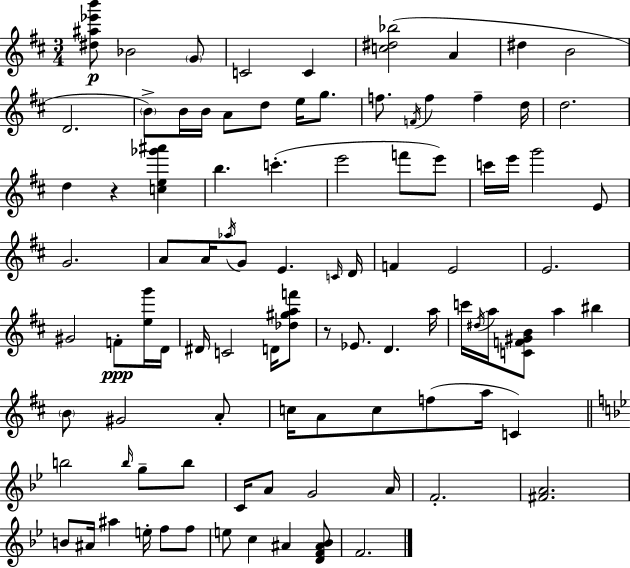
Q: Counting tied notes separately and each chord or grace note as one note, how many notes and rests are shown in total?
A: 94